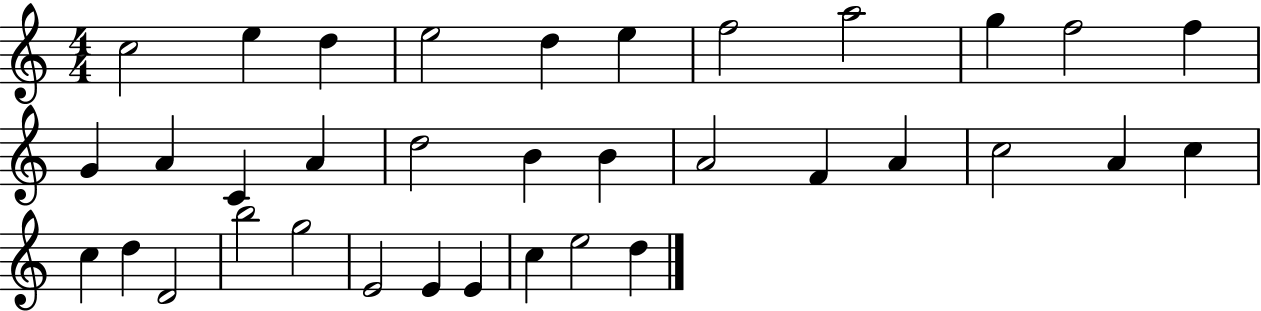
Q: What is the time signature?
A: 4/4